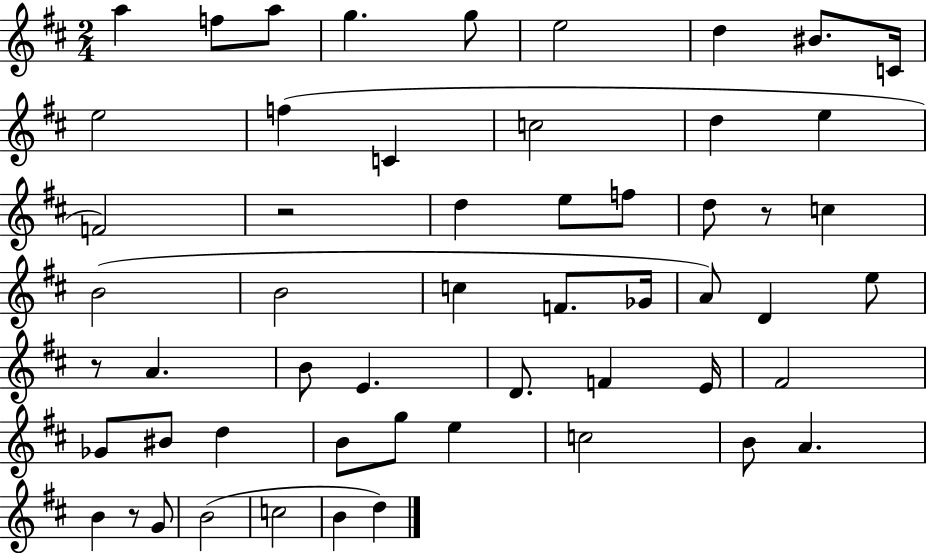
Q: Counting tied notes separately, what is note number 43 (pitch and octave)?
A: C5